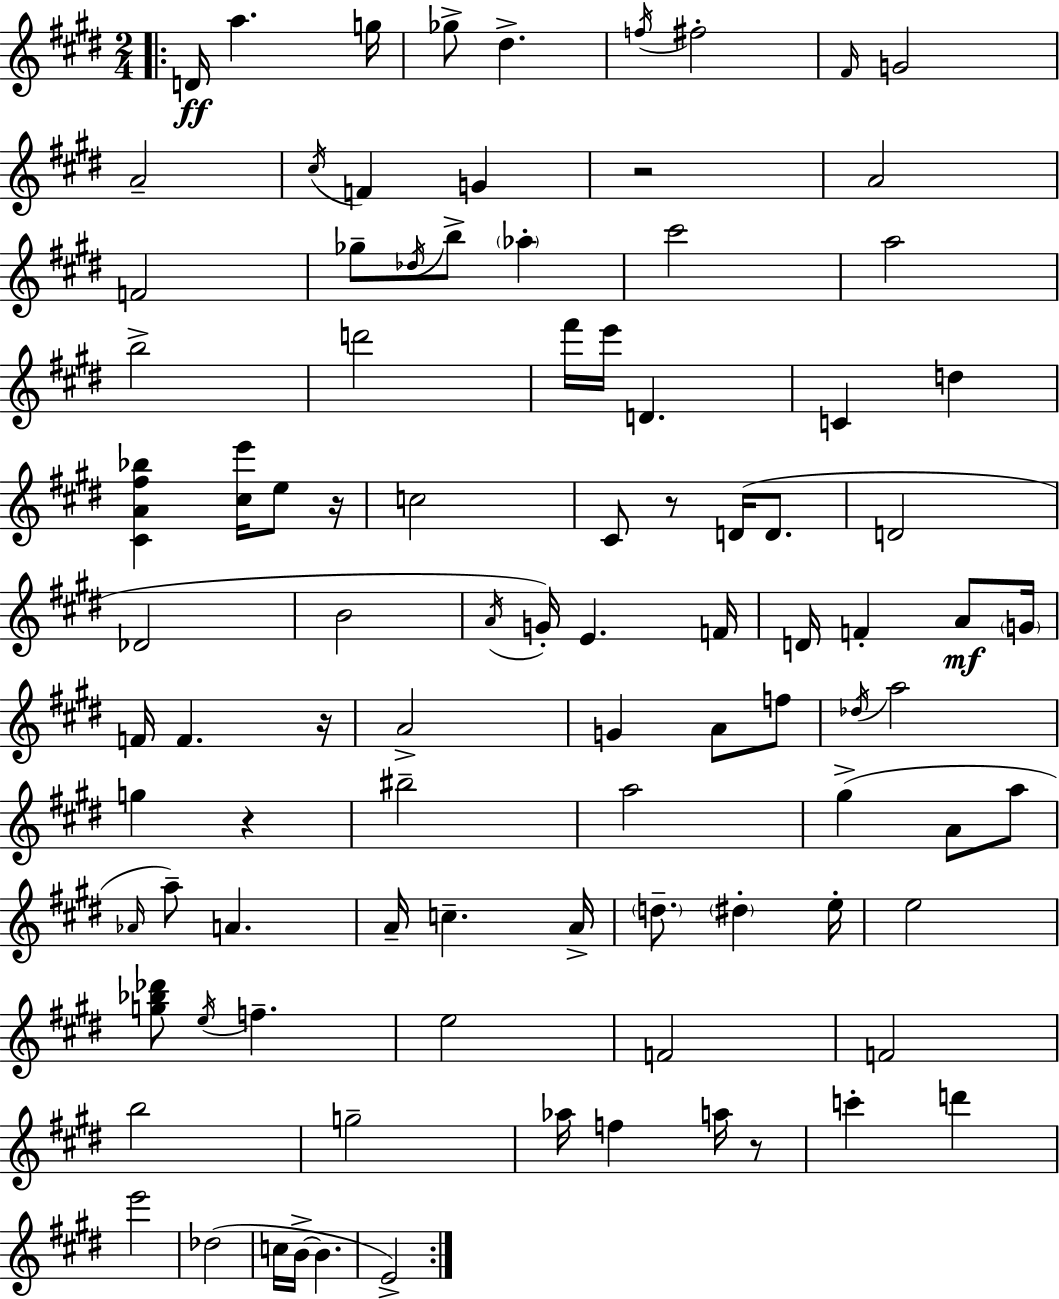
{
  \clef treble
  \numericTimeSignature
  \time 2/4
  \key e \major
  \repeat volta 2 { \bar ".|:" d'16\ff a''4. g''16 | ges''8-> dis''4.-> | \acciaccatura { f''16 } fis''2-. | \grace { fis'16 } g'2 | \break a'2-- | \acciaccatura { cis''16 } f'4 g'4 | r2 | a'2 | \break f'2 | ges''8-- \acciaccatura { des''16 } b''8-> \parenthesize aes''4-. | cis'''2 | a''2 | \break b''2-> | d'''2 | fis'''16 e'''16 d'4. | c'4 d''4 | \break <cis' a' fis'' bes''>4 <cis'' e'''>16 e''8 r16 | c''2 | cis'8 r8 d'16( d'8. | d'2 | \break des'2 | b'2 | \acciaccatura { a'16 }) g'16-. e'4. f'16 | d'16 f'4-. a'8\mf \parenthesize g'16 | \break f'16 f'4. r16 | a'2-> | g'4 a'8 f''8 | \acciaccatura { des''16 } a''2 | \break g''4 r4 | bis''2-- | a''2 | gis''4->( a'8 a''8 | \break \grace { aes'16 }) a''8-- a'4. | a'16-- c''4.-- a'16-> | \parenthesize d''8.-- \parenthesize dis''4-. e''16-. | e''2 | \break <g'' bes'' des'''>8 \acciaccatura { e''16 } f''4.-- | e''2 | f'2 | f'2 | \break b''2 | g''2-- | aes''16 f''4 a''16 r8 | c'''4-. d'''4 | \break e'''2 | des''2( | c''16 b'16->~ b'4. | e'2->) | \break }
}